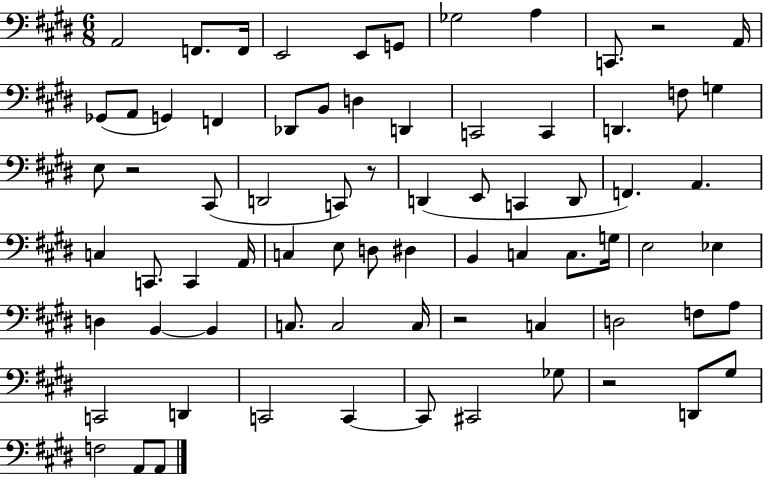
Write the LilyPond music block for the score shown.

{
  \clef bass
  \numericTimeSignature
  \time 6/8
  \key e \major
  a,2 f,8. f,16 | e,2 e,8 g,8 | ges2 a4 | c,8. r2 a,16 | \break ges,8( a,8 g,4) f,4 | des,8 b,8 d4 d,4 | c,2 c,4 | d,4. f8 g4 | \break e8 r2 cis,8( | d,2 c,8) r8 | d,4( e,8 c,4 d,8 | f,4.) a,4. | \break c4 c,8. c,4 a,16 | c4 e8 d8 dis4 | b,4 c4 c8. g16 | e2 ees4 | \break d4 b,4~ b,4 | c8. c2 c16 | r2 c4 | d2 f8 a8 | \break c,2 d,4 | c,2 c,4~ | c,8 cis,2 ges8 | r2 d,8 gis8 | \break f2 a,8 a,8 | \bar "|."
}